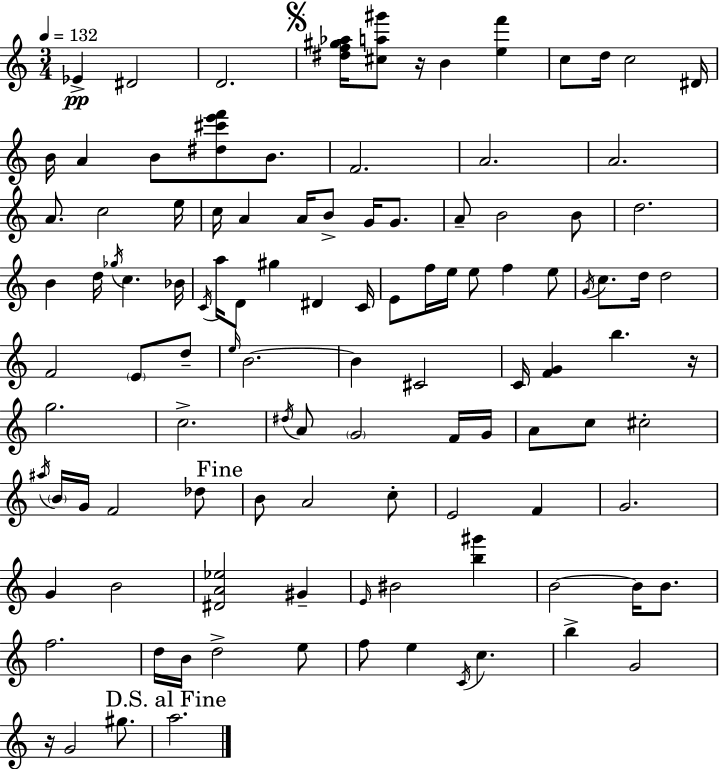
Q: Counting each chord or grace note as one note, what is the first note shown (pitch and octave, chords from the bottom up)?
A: Eb4